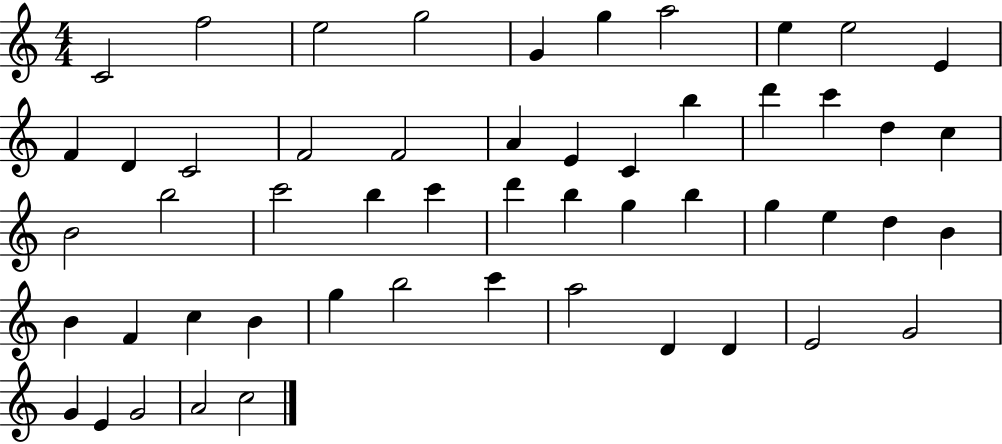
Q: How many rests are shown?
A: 0